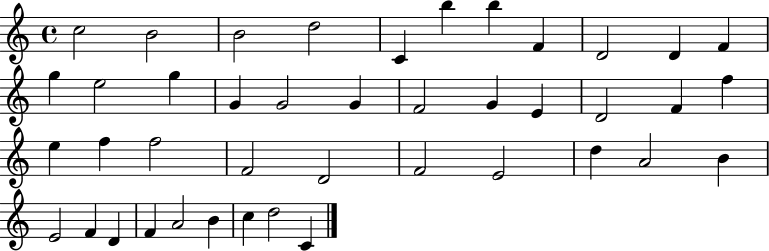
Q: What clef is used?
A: treble